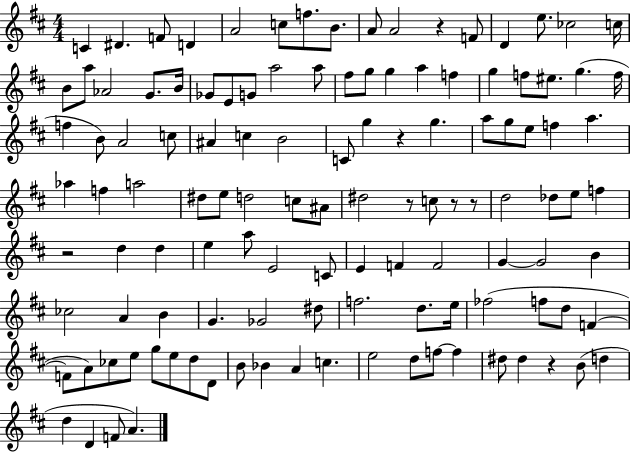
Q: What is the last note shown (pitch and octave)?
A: A4